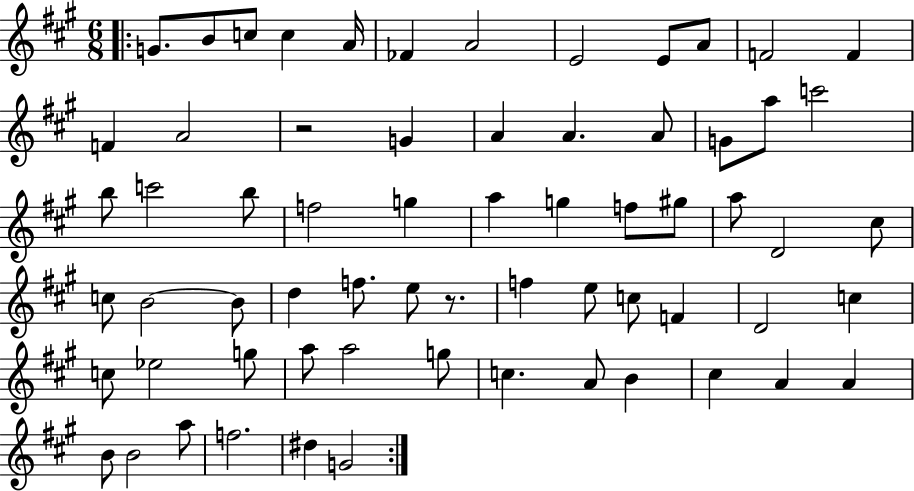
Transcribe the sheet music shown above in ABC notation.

X:1
T:
M:6/8
L:1/8
K:A
|: =G3/2 B =c =c2 A/2 | _F2 A4 | E4 E A | =F4 =F2 |
=F2 A4 | z4 =G2 | A2 A3 A | =G a =c'4 |
b =c'4 b | =f4 =g2 | a2 =g2 =f ^g | a D4 c |
=c B4- B | d2 =f3/2 e z3/2 | =f2 e =c =F2 | D4 =c2 |
=c _e4 =g | a a4 =g | =c3 A B2 | c2 A2 A2 |
B B4 a | =f6 | ^d2 =G4 :|